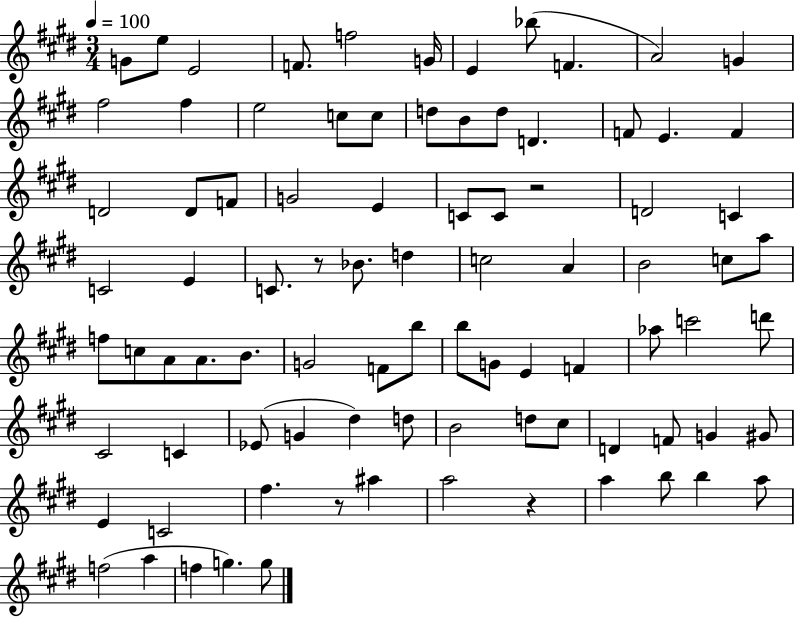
{
  \clef treble
  \numericTimeSignature
  \time 3/4
  \key e \major
  \tempo 4 = 100
  g'8 e''8 e'2 | f'8. f''2 g'16 | e'4 bes''8( f'4. | a'2) g'4 | \break fis''2 fis''4 | e''2 c''8 c''8 | d''8 b'8 d''8 d'4. | f'8 e'4. f'4 | \break d'2 d'8 f'8 | g'2 e'4 | c'8 c'8 r2 | d'2 c'4 | \break c'2 e'4 | c'8. r8 bes'8. d''4 | c''2 a'4 | b'2 c''8 a''8 | \break f''8 c''8 a'8 a'8. b'8. | g'2 f'8 b''8 | b''8 g'8 e'4 f'4 | aes''8 c'''2 d'''8 | \break cis'2 c'4 | ees'8( g'4 dis''4) d''8 | b'2 d''8 cis''8 | d'4 f'8 g'4 gis'8 | \break e'4 c'2 | fis''4. r8 ais''4 | a''2 r4 | a''4 b''8 b''4 a''8 | \break f''2( a''4 | f''4 g''4.) g''8 | \bar "|."
}